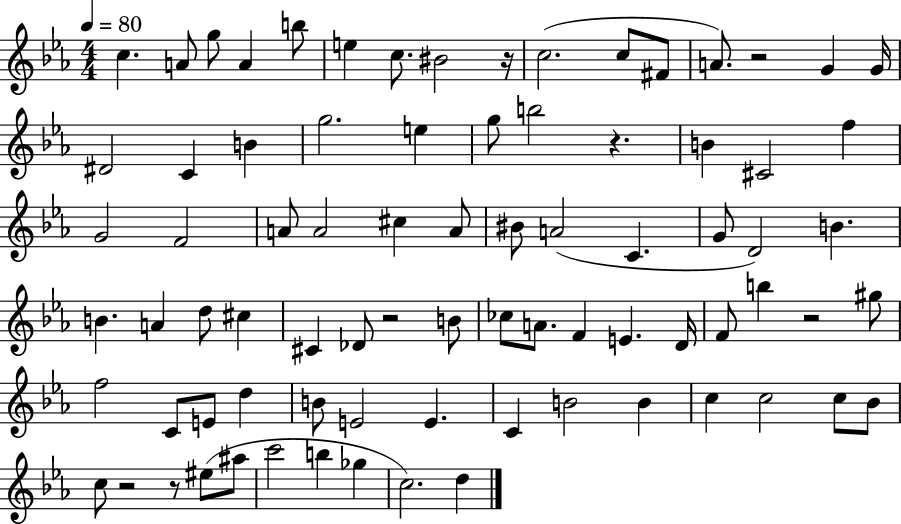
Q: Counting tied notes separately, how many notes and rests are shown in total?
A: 80